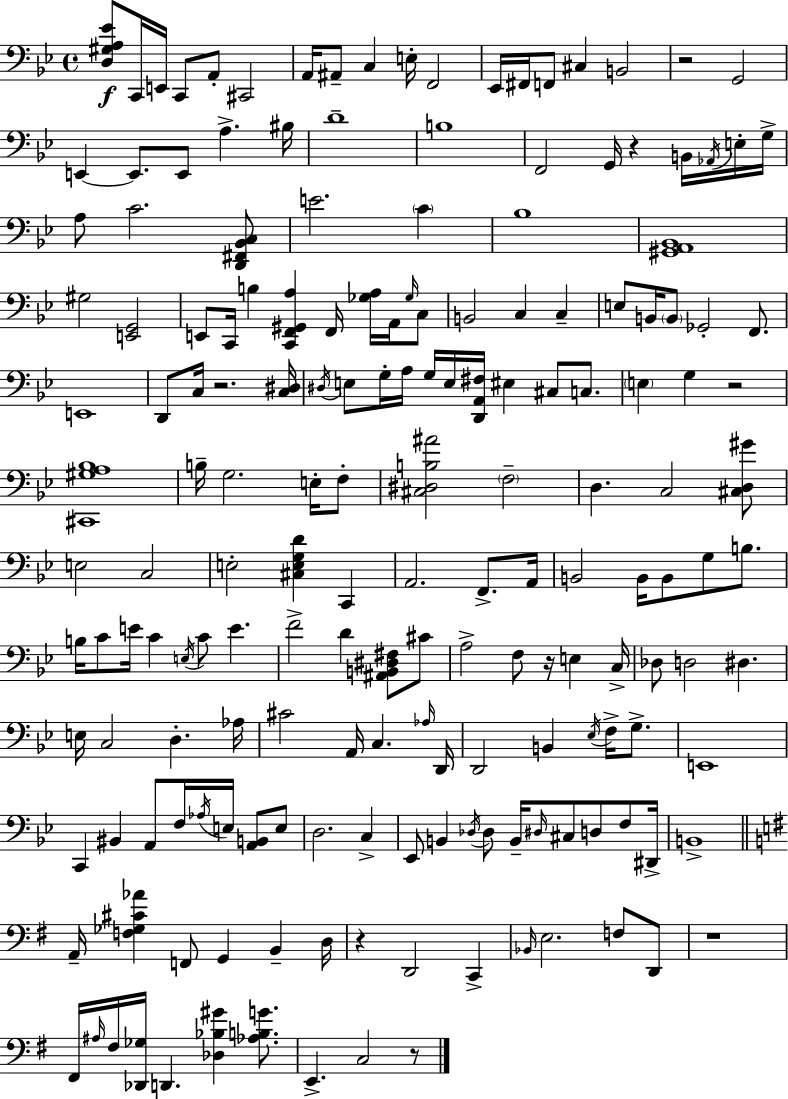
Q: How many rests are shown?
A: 8